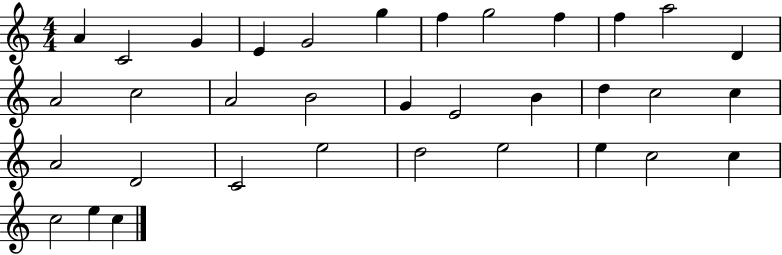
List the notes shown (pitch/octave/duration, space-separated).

A4/q C4/h G4/q E4/q G4/h G5/q F5/q G5/h F5/q F5/q A5/h D4/q A4/h C5/h A4/h B4/h G4/q E4/h B4/q D5/q C5/h C5/q A4/h D4/h C4/h E5/h D5/h E5/h E5/q C5/h C5/q C5/h E5/q C5/q